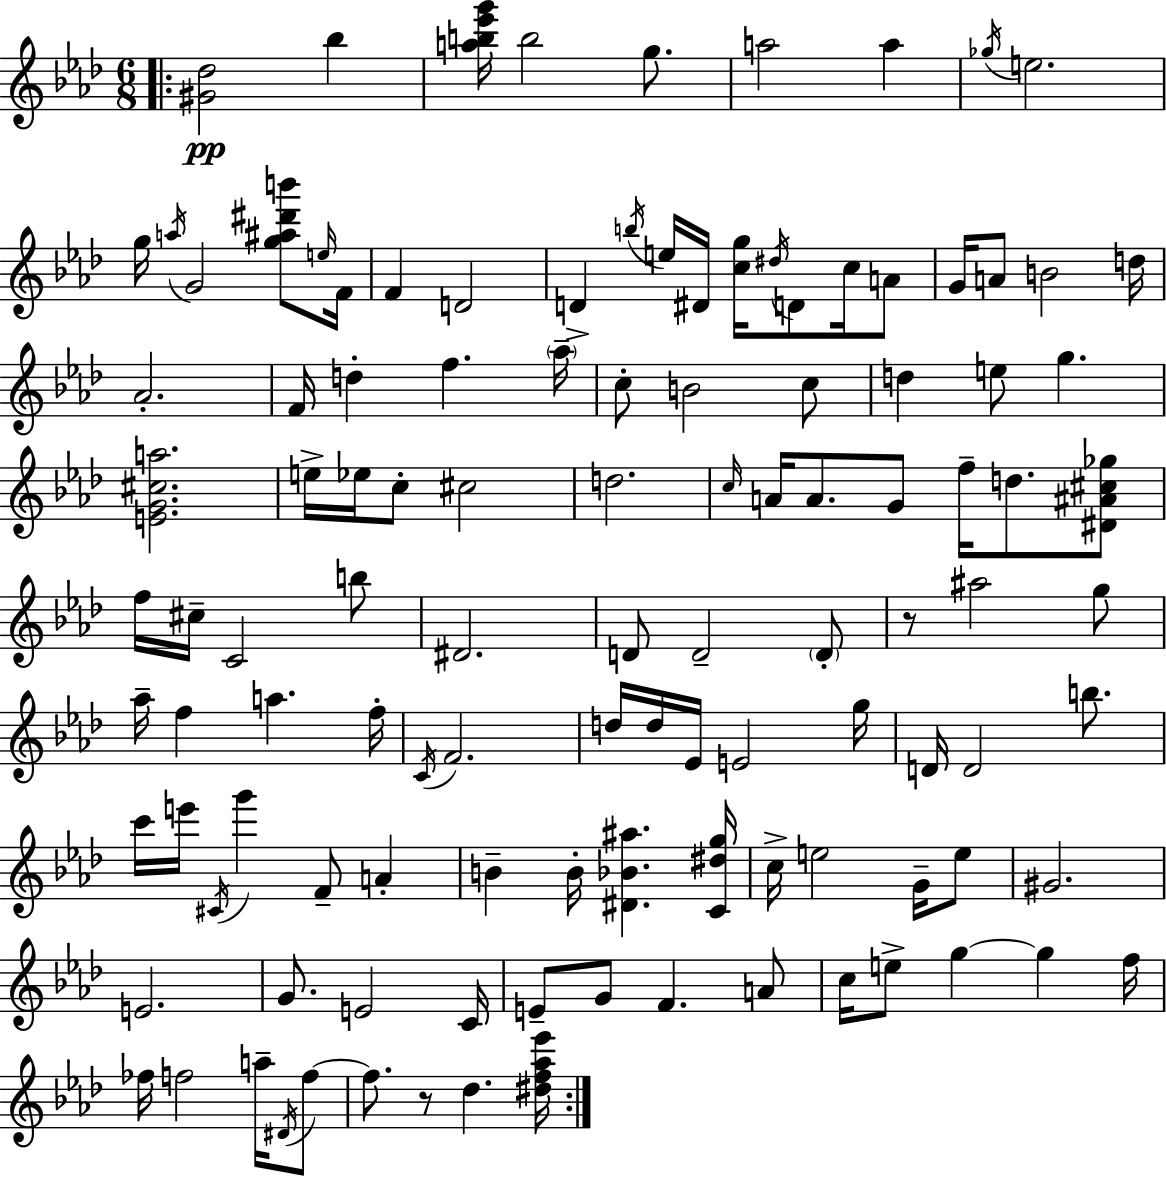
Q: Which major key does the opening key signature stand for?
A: Ab major